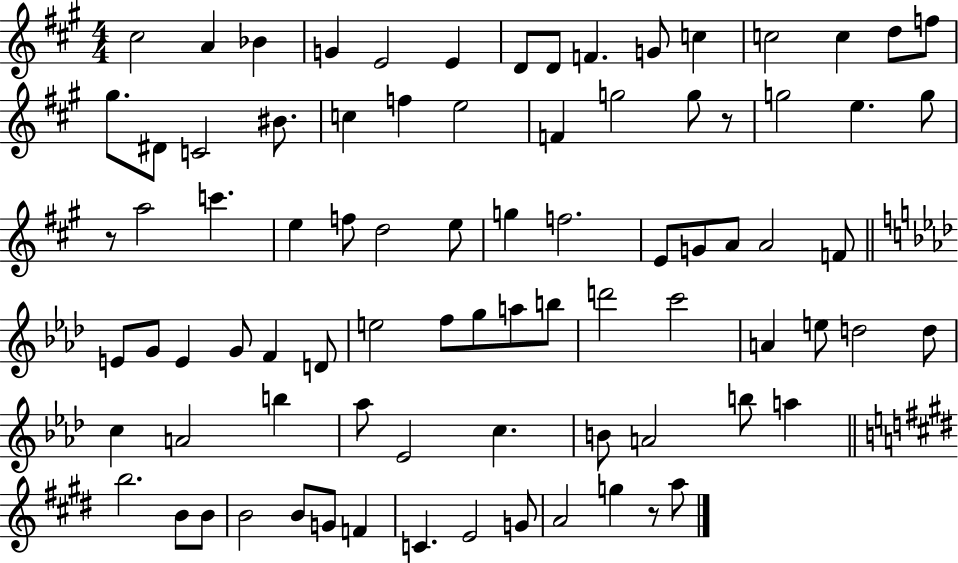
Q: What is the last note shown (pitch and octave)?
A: A5